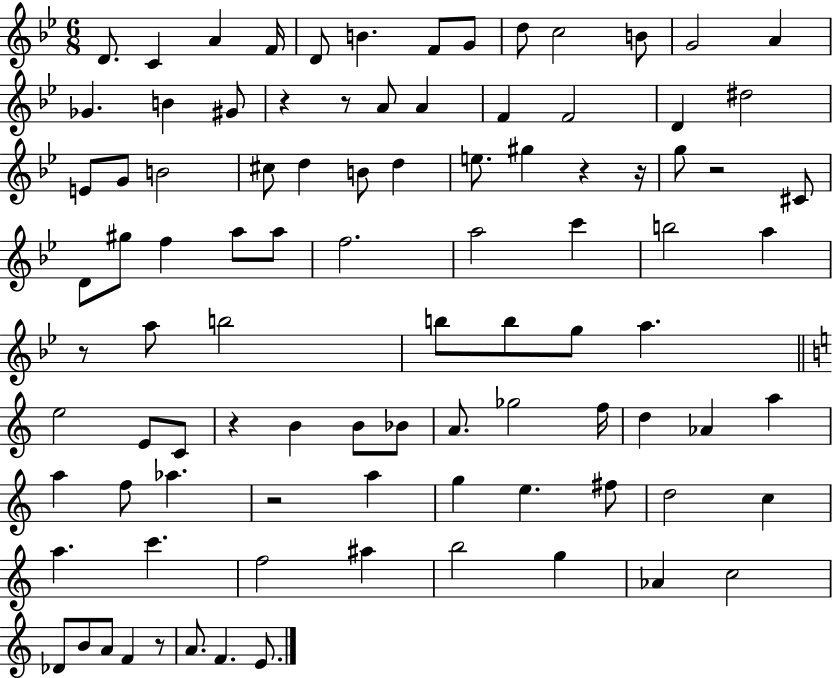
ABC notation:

X:1
T:
M:6/8
L:1/8
K:Bb
D3/2 C2 A2 F/2 | D =B3 F G | d c4 =B | G4 A2 |
_G3 =B2 ^G | z2 z A A2 | F2 F4 | D2 ^d4 |
=E G =B4 | ^c d2 =B d2 | =e3/2 ^g2 z2 z/2 | g z4 ^C |
D ^g f2 a a | f6 | a4 c'2 | =b4 a2 |
z a =b4 | =b =b g a3 ||
K:C
e4 E C | z2 B2 B _B | A3/2 _g4 f/2 | d2 _A2 =a2 |
a2 f _a3 | z4 a2 | g2 e3 ^f | d4 c2 |
a3 c'3 | f4 ^a2 | b4 g2 | _A2 c4 |
_D B A F2 z | A3/2 F3 E3/2 |]